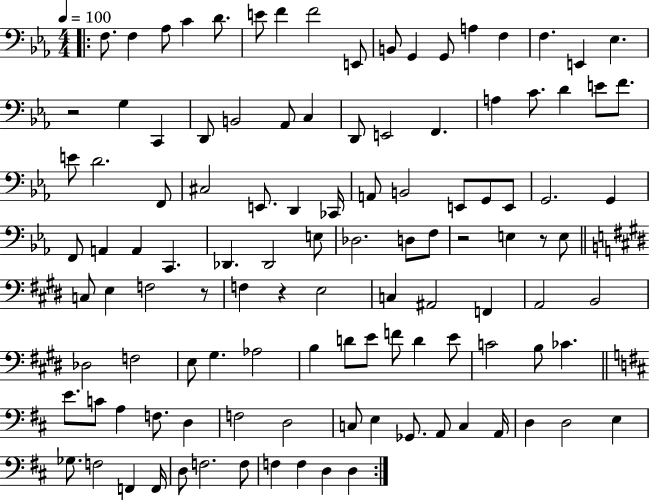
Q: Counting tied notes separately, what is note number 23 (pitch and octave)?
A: C3